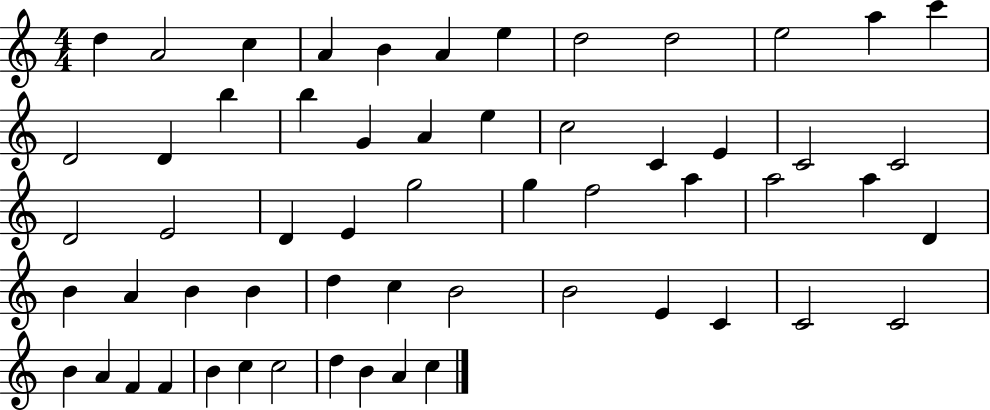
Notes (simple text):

D5/q A4/h C5/q A4/q B4/q A4/q E5/q D5/h D5/h E5/h A5/q C6/q D4/h D4/q B5/q B5/q G4/q A4/q E5/q C5/h C4/q E4/q C4/h C4/h D4/h E4/h D4/q E4/q G5/h G5/q F5/h A5/q A5/h A5/q D4/q B4/q A4/q B4/q B4/q D5/q C5/q B4/h B4/h E4/q C4/q C4/h C4/h B4/q A4/q F4/q F4/q B4/q C5/q C5/h D5/q B4/q A4/q C5/q